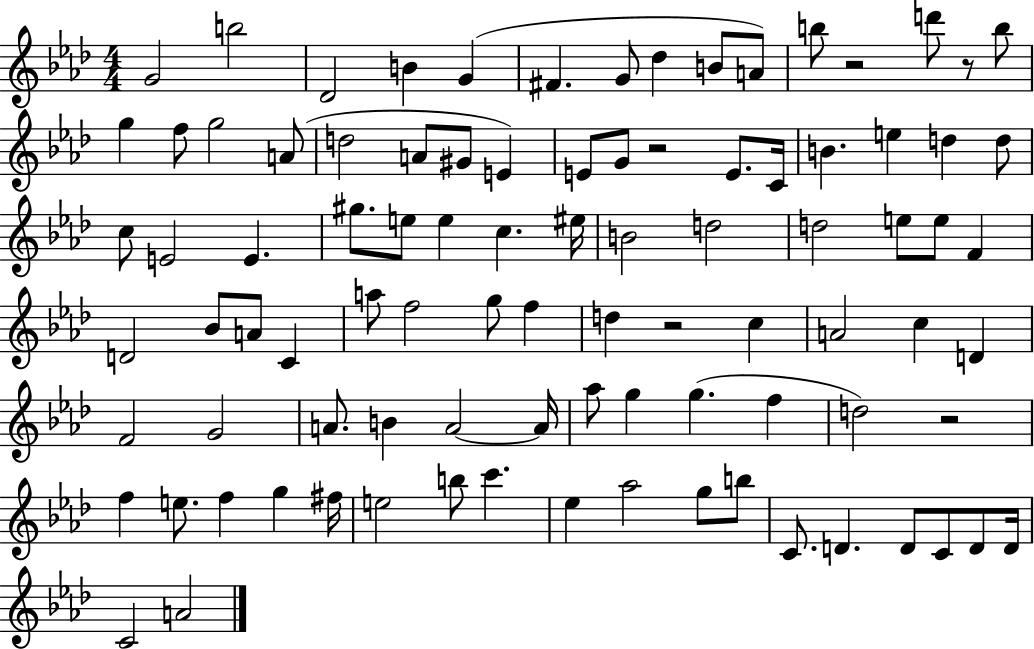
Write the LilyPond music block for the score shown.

{
  \clef treble
  \numericTimeSignature
  \time 4/4
  \key aes \major
  g'2 b''2 | des'2 b'4 g'4( | fis'4. g'8 des''4 b'8 a'8) | b''8 r2 d'''8 r8 b''8 | \break g''4 f''8 g''2 a'8( | d''2 a'8 gis'8 e'4) | e'8 g'8 r2 e'8. c'16 | b'4. e''4 d''4 d''8 | \break c''8 e'2 e'4. | gis''8. e''8 e''4 c''4. eis''16 | b'2 d''2 | d''2 e''8 e''8 f'4 | \break d'2 bes'8 a'8 c'4 | a''8 f''2 g''8 f''4 | d''4 r2 c''4 | a'2 c''4 d'4 | \break f'2 g'2 | a'8. b'4 a'2~ a'16 | aes''8 g''4 g''4.( f''4 | d''2) r2 | \break f''4 e''8. f''4 g''4 fis''16 | e''2 b''8 c'''4. | ees''4 aes''2 g''8 b''8 | c'8. d'4. d'8 c'8 d'8 d'16 | \break c'2 a'2 | \bar "|."
}